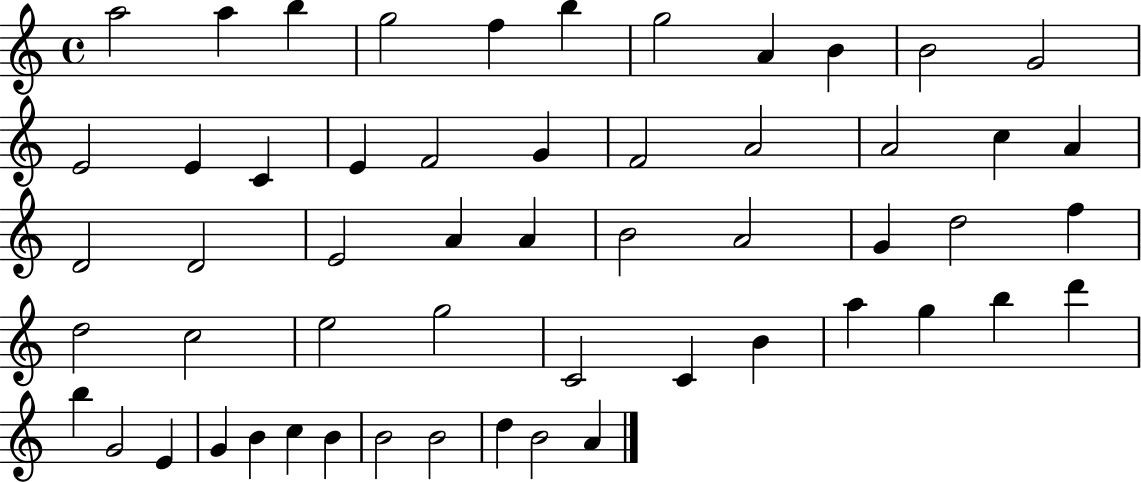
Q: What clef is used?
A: treble